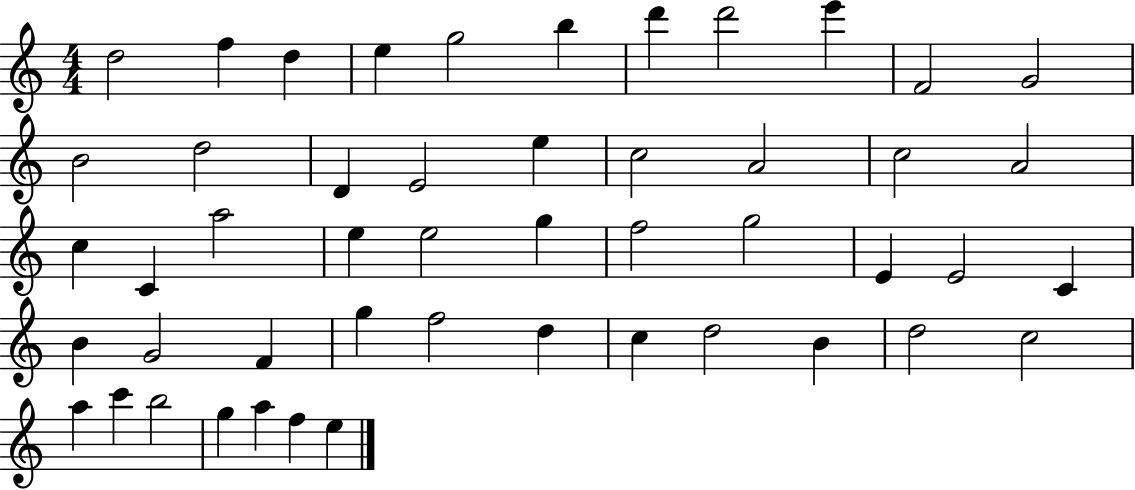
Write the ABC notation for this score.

X:1
T:
M:4/4
L:1/8
K:C
d4 f2 d2 | e2 g4 b2 | d'2 d'4 e'2 | F4 G4 |
B4 d4 | D2 E4 e2 | c4 A4 | c4 A4 |
c2 C2 a4 | e2 e4 g2 | f4 g4 | E2 E4 C2 |
B2 G4 F2 | g2 f4 d2 | c2 d4 B2 | d4 c4 |
a2 c'2 b4 | g2 a2 f2 e2 |]